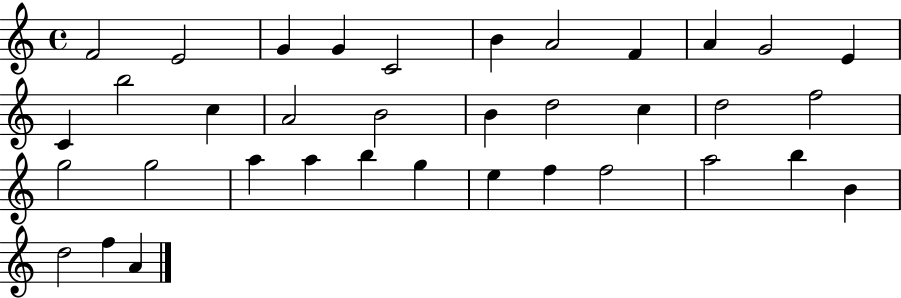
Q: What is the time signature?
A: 4/4